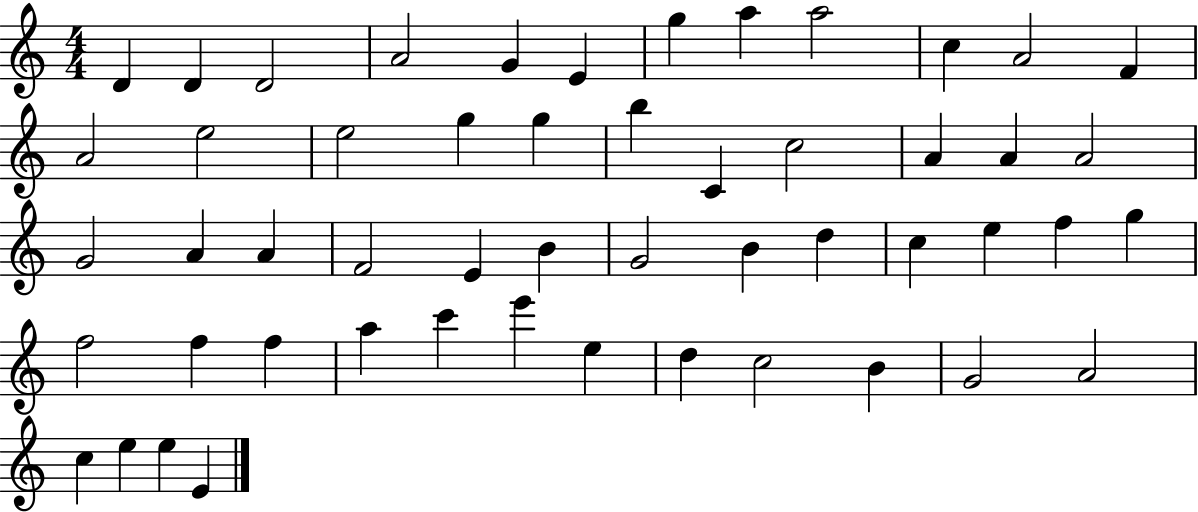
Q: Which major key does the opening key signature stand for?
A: C major